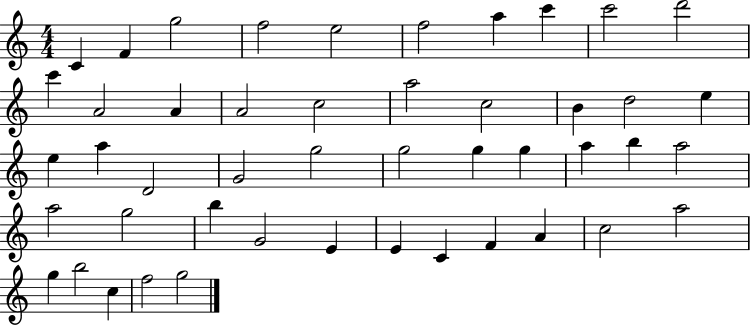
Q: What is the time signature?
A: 4/4